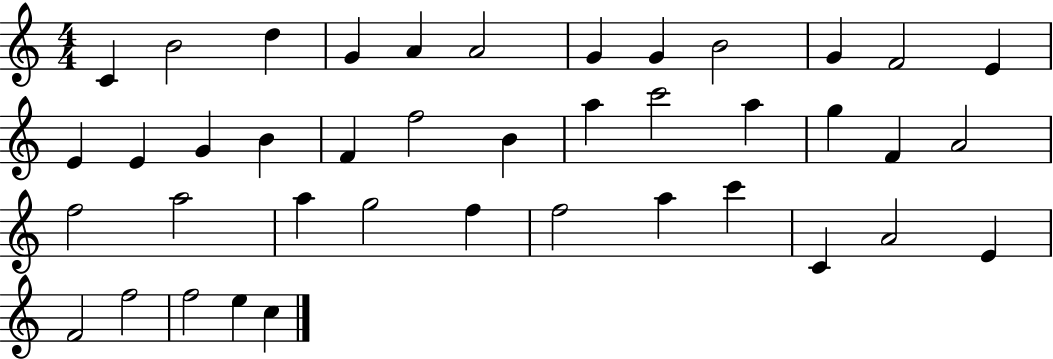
C4/q B4/h D5/q G4/q A4/q A4/h G4/q G4/q B4/h G4/q F4/h E4/q E4/q E4/q G4/q B4/q F4/q F5/h B4/q A5/q C6/h A5/q G5/q F4/q A4/h F5/h A5/h A5/q G5/h F5/q F5/h A5/q C6/q C4/q A4/h E4/q F4/h F5/h F5/h E5/q C5/q